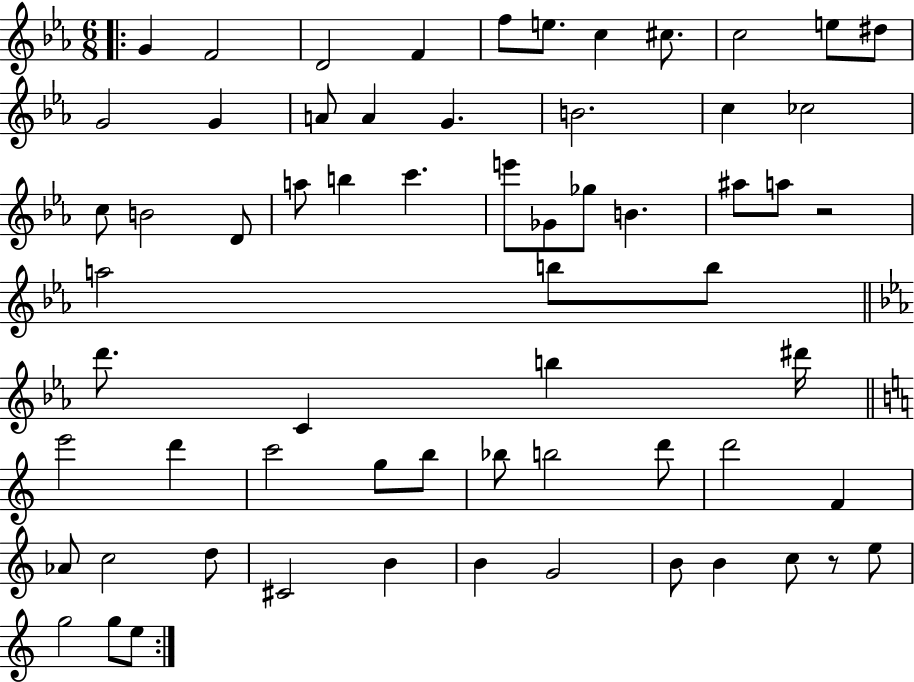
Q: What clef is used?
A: treble